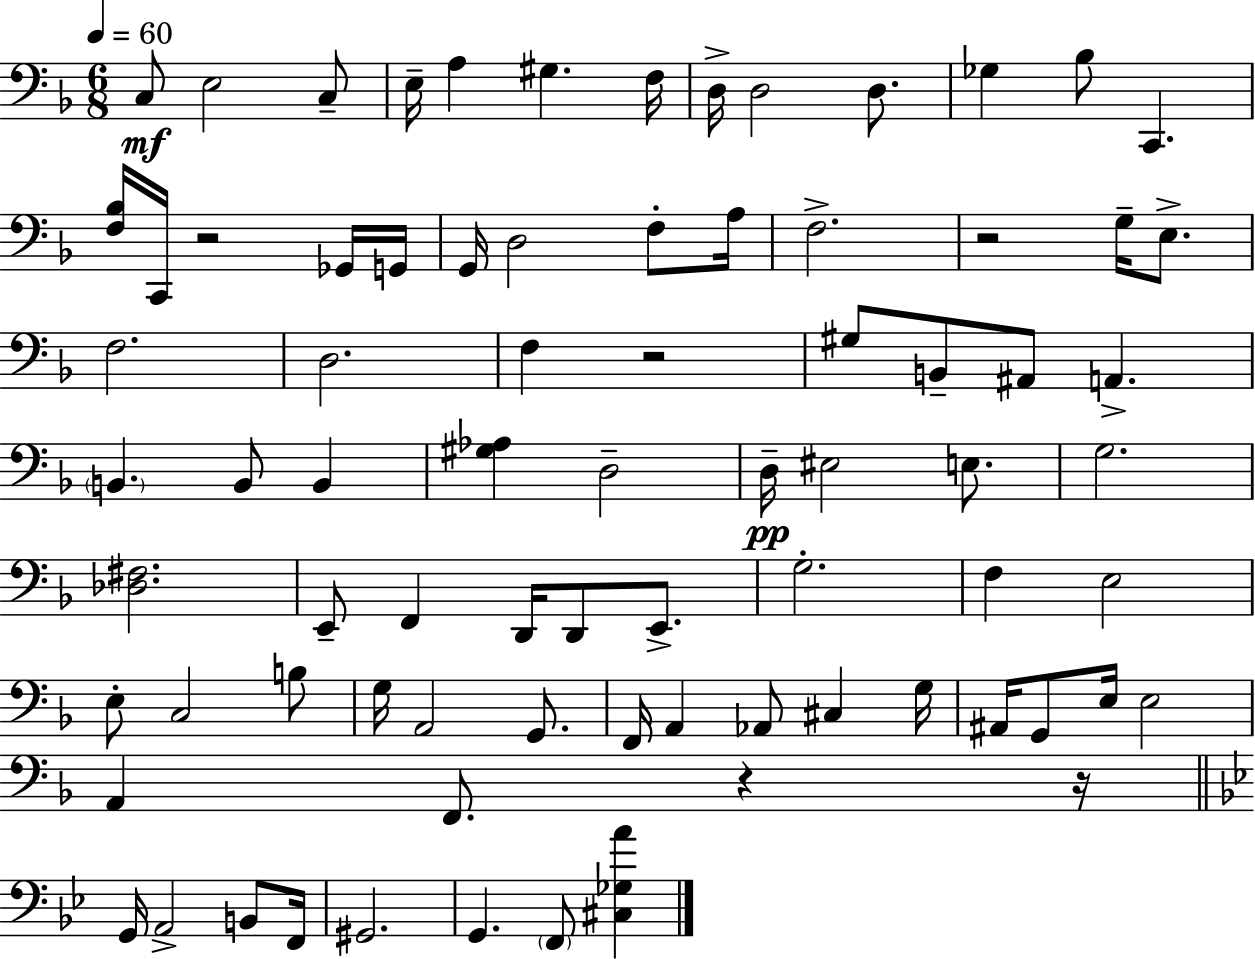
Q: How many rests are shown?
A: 5